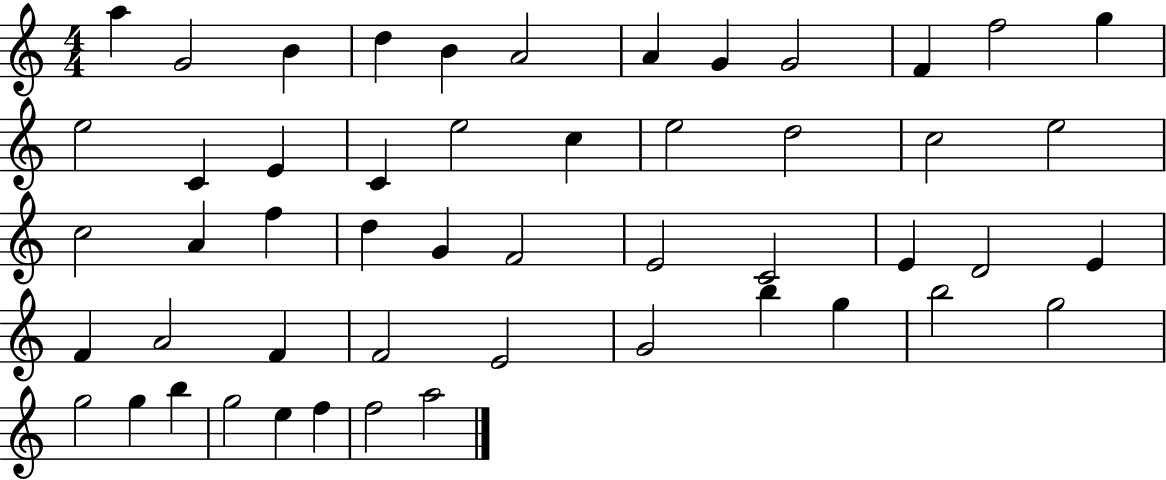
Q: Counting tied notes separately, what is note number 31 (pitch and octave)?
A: E4